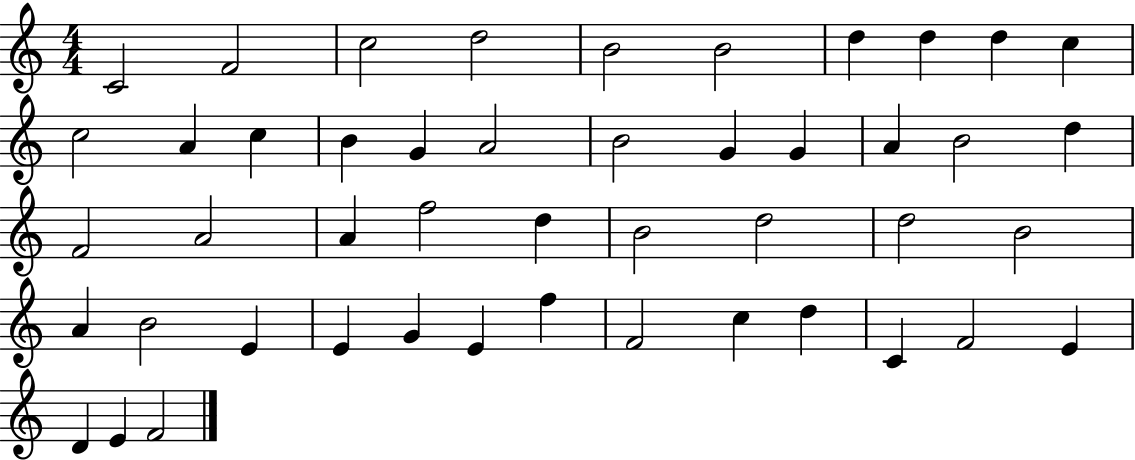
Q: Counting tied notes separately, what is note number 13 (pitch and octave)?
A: C5